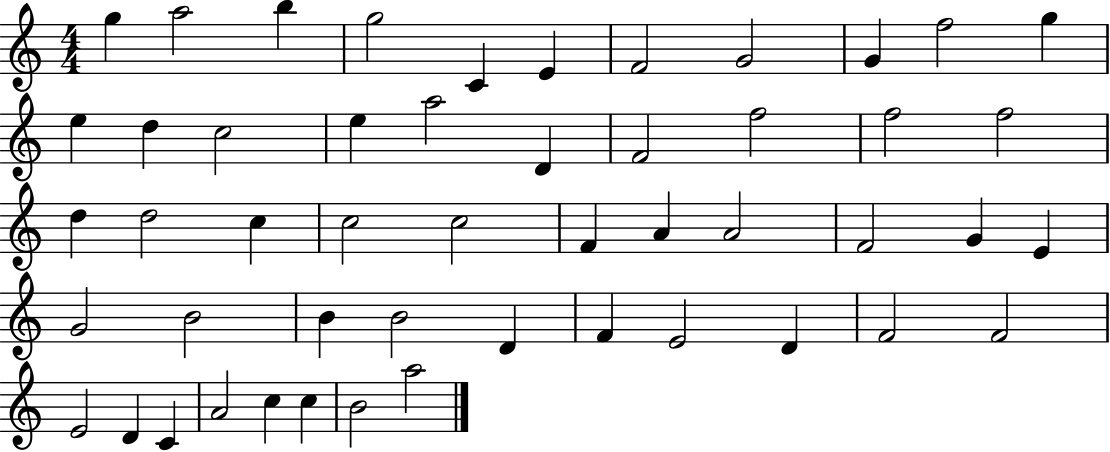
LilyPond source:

{
  \clef treble
  \numericTimeSignature
  \time 4/4
  \key c \major
  g''4 a''2 b''4 | g''2 c'4 e'4 | f'2 g'2 | g'4 f''2 g''4 | \break e''4 d''4 c''2 | e''4 a''2 d'4 | f'2 f''2 | f''2 f''2 | \break d''4 d''2 c''4 | c''2 c''2 | f'4 a'4 a'2 | f'2 g'4 e'4 | \break g'2 b'2 | b'4 b'2 d'4 | f'4 e'2 d'4 | f'2 f'2 | \break e'2 d'4 c'4 | a'2 c''4 c''4 | b'2 a''2 | \bar "|."
}